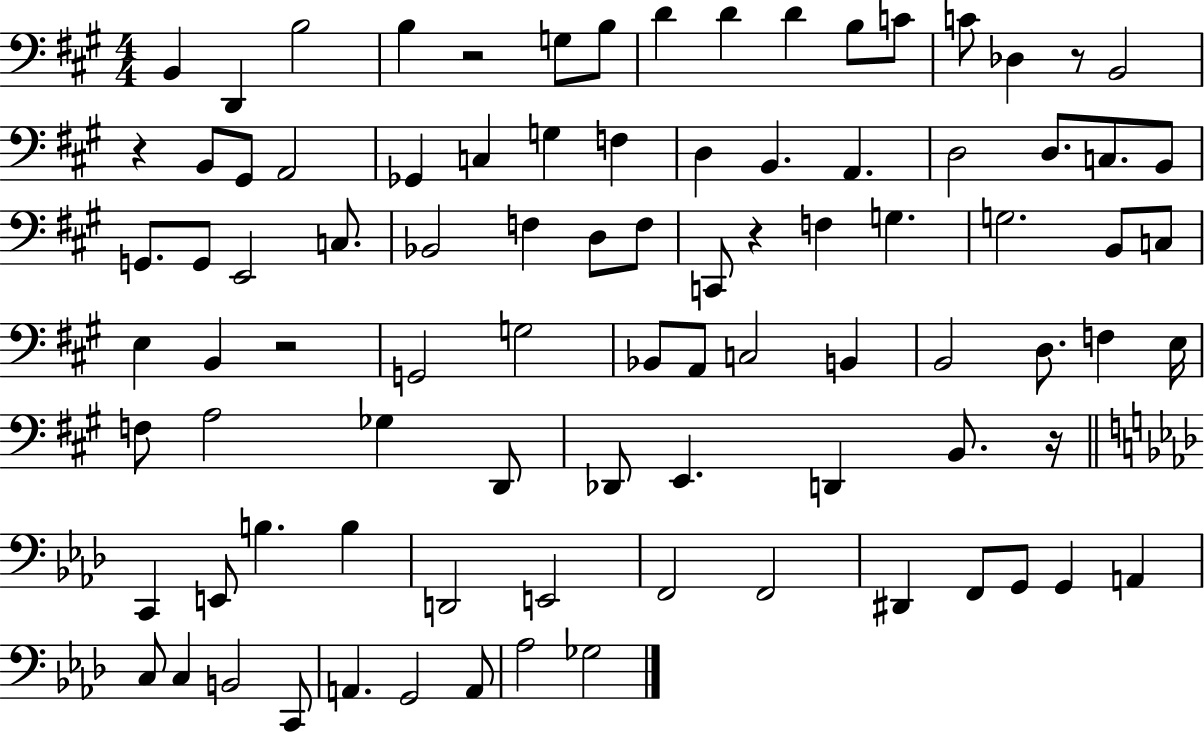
B2/q D2/q B3/h B3/q R/h G3/e B3/e D4/q D4/q D4/q B3/e C4/e C4/e Db3/q R/e B2/h R/q B2/e G#2/e A2/h Gb2/q C3/q G3/q F3/q D3/q B2/q. A2/q. D3/h D3/e. C3/e. B2/e G2/e. G2/e E2/h C3/e. Bb2/h F3/q D3/e F3/e C2/e R/q F3/q G3/q. G3/h. B2/e C3/e E3/q B2/q R/h G2/h G3/h Bb2/e A2/e C3/h B2/q B2/h D3/e. F3/q E3/s F3/e A3/h Gb3/q D2/e Db2/e E2/q. D2/q B2/e. R/s C2/q E2/e B3/q. B3/q D2/h E2/h F2/h F2/h D#2/q F2/e G2/e G2/q A2/q C3/e C3/q B2/h C2/e A2/q. G2/h A2/e Ab3/h Gb3/h